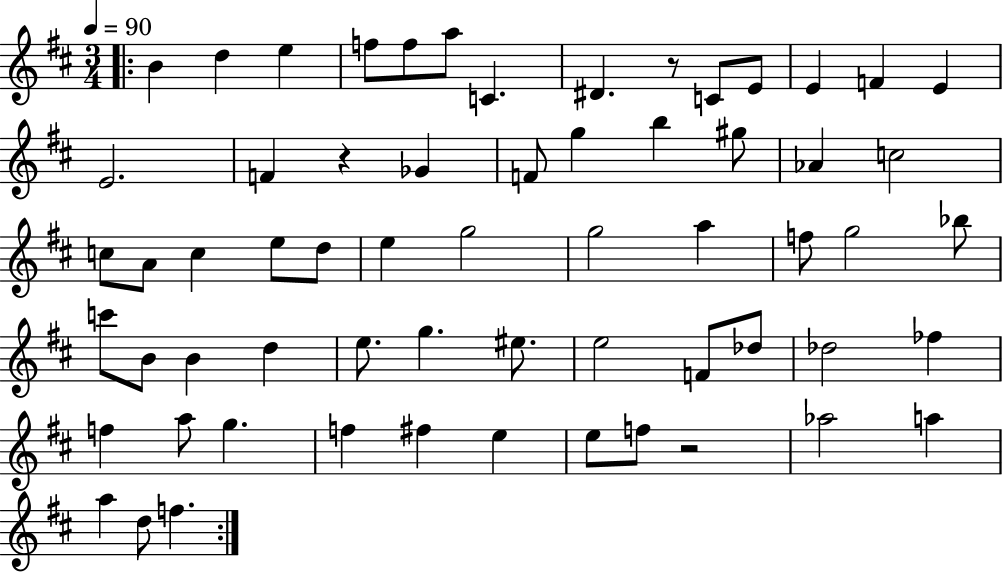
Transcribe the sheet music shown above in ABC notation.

X:1
T:
M:3/4
L:1/8
Q:1/4=90
K:D
|: B2 d2 e2 | =f =f a =C3 | ^D3 z =C E | E2 =F2 E2 |
E6 | =F2 z2 _G2 | =F g2 b2 ^g | _A2 =c4 |
=c A =c2 e d | e2 g4 | g4 a2 | =f g4 _b |
=c' B B2 d2 | e3/2 g3 ^e3/2 | e4 =F _d | _d4 _f2 |
=f2 a g3 | =f2 ^f2 e2 | e =f z4 | _a4 =a2 |
a2 d =f3 :|